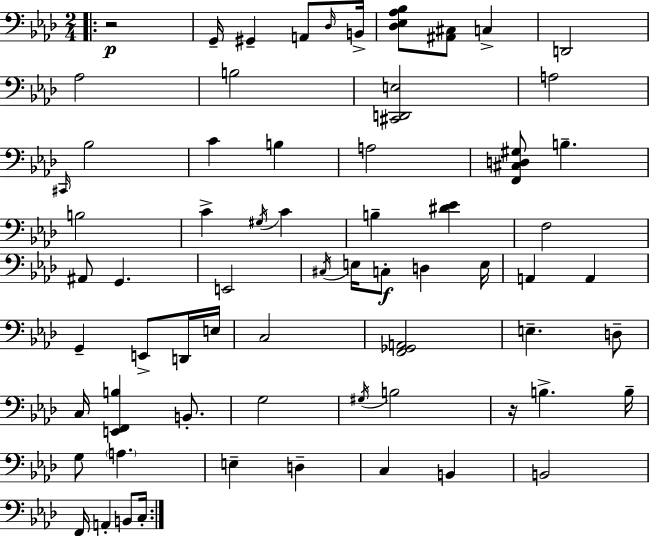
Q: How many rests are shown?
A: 2